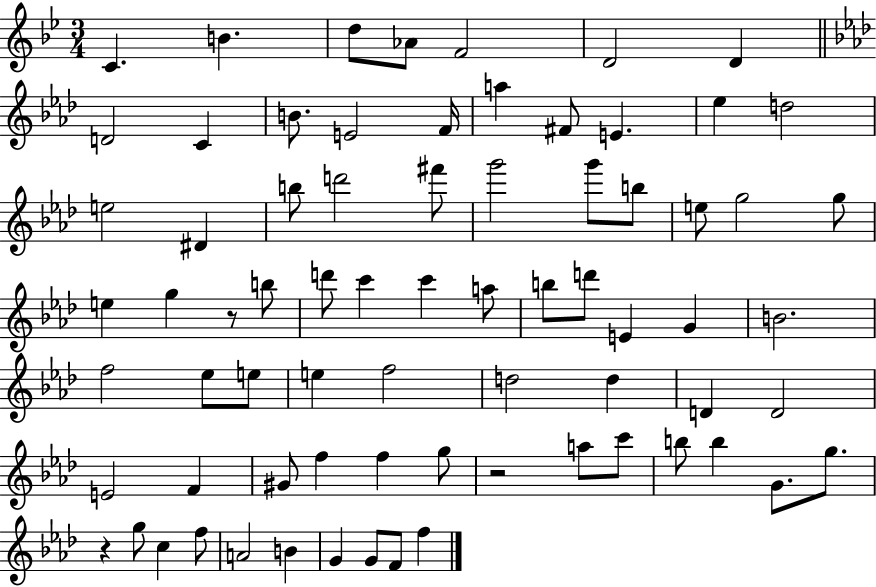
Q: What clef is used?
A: treble